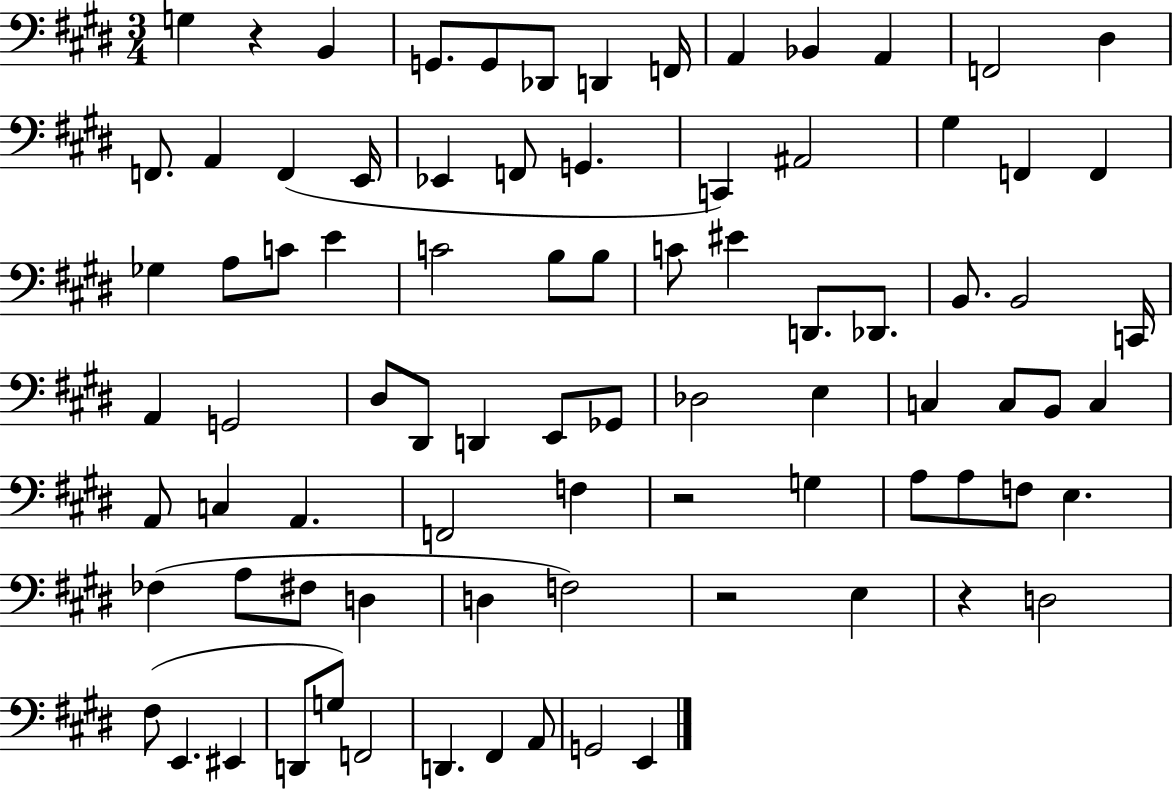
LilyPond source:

{
  \clef bass
  \numericTimeSignature
  \time 3/4
  \key e \major
  g4 r4 b,4 | g,8. g,8 des,8 d,4 f,16 | a,4 bes,4 a,4 | f,2 dis4 | \break f,8. a,4 f,4( e,16 | ees,4 f,8 g,4. | c,4) ais,2 | gis4 f,4 f,4 | \break ges4 a8 c'8 e'4 | c'2 b8 b8 | c'8 eis'4 d,8. des,8. | b,8. b,2 c,16 | \break a,4 g,2 | dis8 dis,8 d,4 e,8 ges,8 | des2 e4 | c4 c8 b,8 c4 | \break a,8 c4 a,4. | f,2 f4 | r2 g4 | a8 a8 f8 e4. | \break fes4( a8 fis8 d4 | d4 f2) | r2 e4 | r4 d2 | \break fis8( e,4. eis,4 | d,8 g8) f,2 | d,4. fis,4 a,8 | g,2 e,4 | \break \bar "|."
}